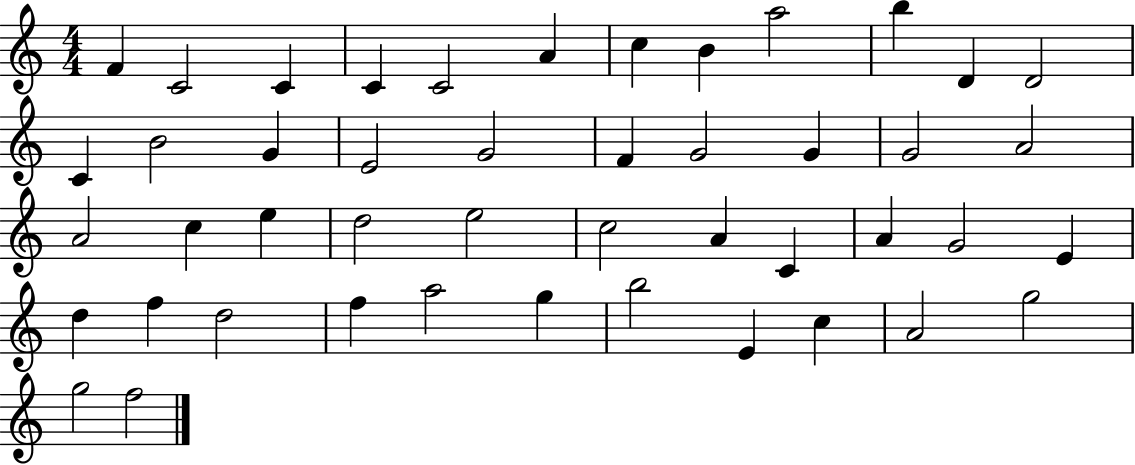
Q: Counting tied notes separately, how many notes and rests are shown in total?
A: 46